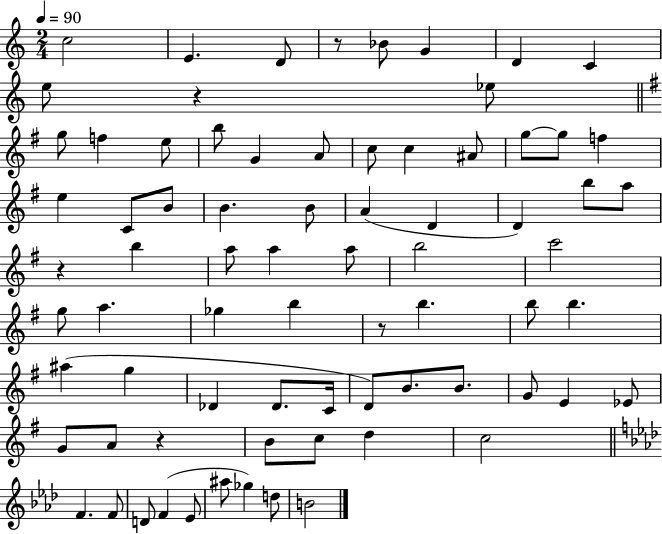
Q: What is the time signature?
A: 2/4